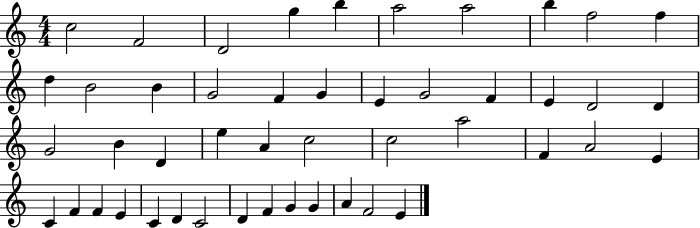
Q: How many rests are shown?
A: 0